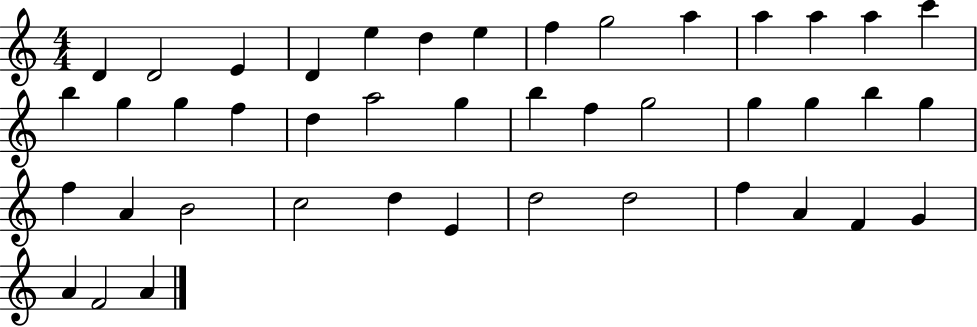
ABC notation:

X:1
T:
M:4/4
L:1/8
K:C
D2 D4 E2 | D2 e2 d2 e2 | f2 g4 a2 | a2 a2 a2 c'2 |
b2 g2 g2 f2 | d2 a4 g2 | b2 f2 g4 | g2 g2 b2 g2 |
f2 A2 B4 | c4 d2 E2 | d4 d4 | f2 A2 F2 G2 |
A2 F4 A2 |]